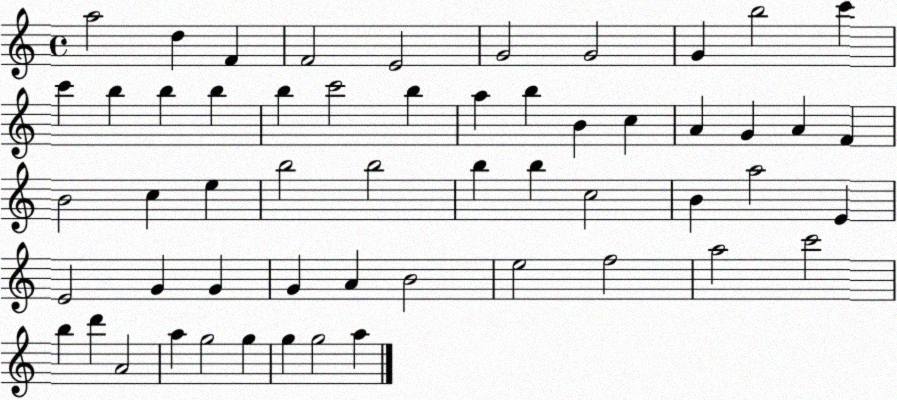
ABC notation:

X:1
T:
M:C
L:1/8
K:C
a4 d2 F2 | F4 E4 | G4 G4 | G2 b4 c'2 |
c'2 b2 b2 b2 | b2 c'4 b2 | a2 b2 B2 c2 | A2 G2 A2 F2 |
B4 c2 e2 | b4 b4 | b2 b2 c4 | B2 a4 E2 |
E4 G2 G2 | G2 A2 B4 | e4 f4 | a4 c'4 |
b2 d'2 A4 | a2 g4 g2 | g2 g4 a2 |]